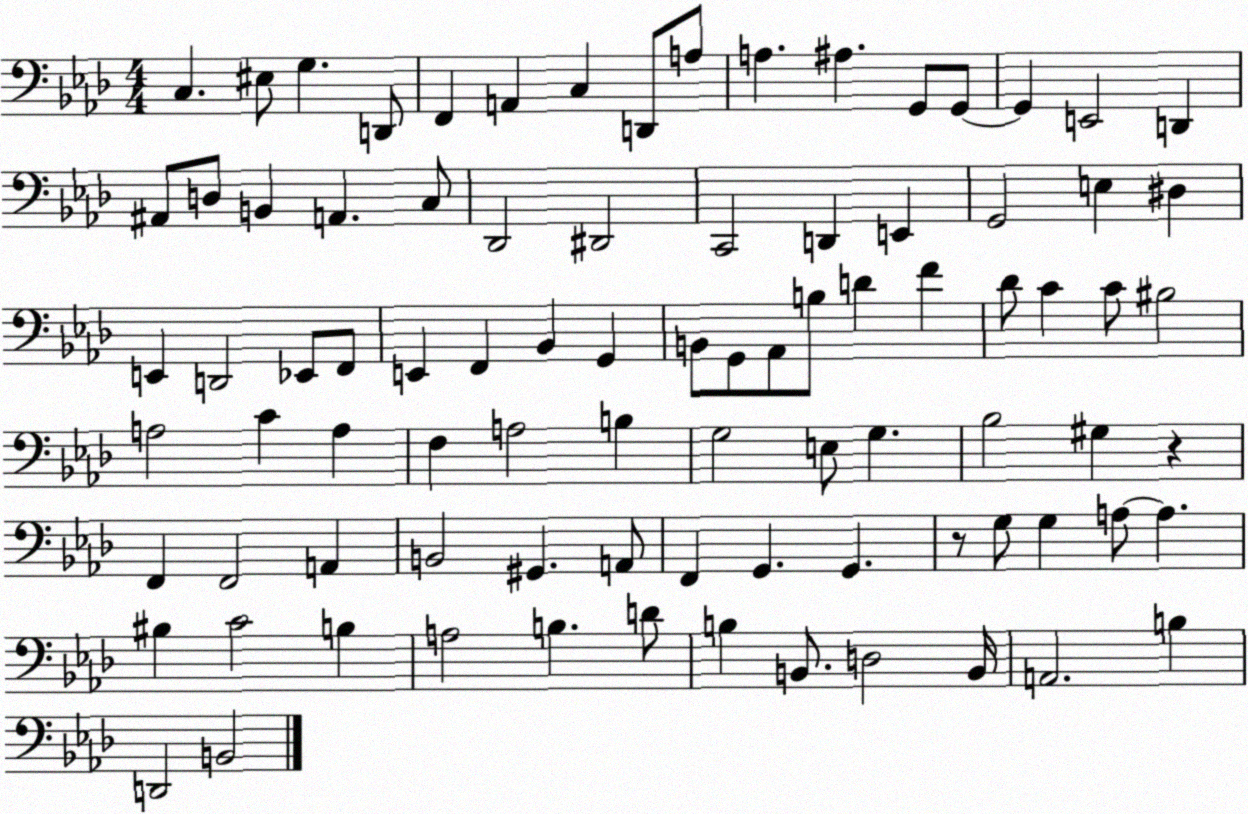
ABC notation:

X:1
T:
M:4/4
L:1/8
K:Ab clef=bass
C,3 ^E, G,3 =D,, | F,,2 =A,,2 C,2 =D,, =A, | =A,3 ^A,3 G,, G,,- | G,,2 =E,,4 =D,,2 |
^A,, =D, =B,,2 =A,,3 C, | D,,4 ^D,,4 | C,,4 =D,,2 =E,,2 | G,,4 =E,2 ^D,2 |
=E,,2 =D,,4 _E,, F,, | =E,,2 F,,2 B,,2 G,,2 | =B,, G,, A,, =B, =D2 F2 | D C2 C ^B,4 |
=A,4 C2 =A,2 | F,2 =A,4 =B,2 | G,4 =E, G,3 | B,4 ^G,2 z2 |
F,,2 F,,4 =A,,2 | =B,,4 ^G,,3 =A,, | F,,2 G,,3 G,,3 | z G, G,2 =A,- =A,3 |
^B,2 C4 =B,2 | =A,4 =B,3 =D | =B,2 =B,,3/2 =D,4 =B,,/2 | =A,,6 =B,2 |
=D,,4 =B,,4 |]